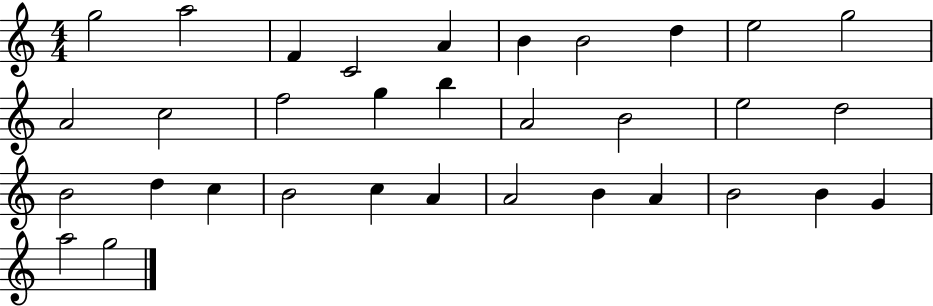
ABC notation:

X:1
T:
M:4/4
L:1/8
K:C
g4 a4 | F2 C4 A2 | B2 B4 d2 | e4 g4 |
A4 c4 | f4 g2 b2 | A4 B4 | e4 d4 |
B4 d2 c2 | B4 c2 A2 | A4 B2 A2 | B4 B2 G2 |
a4 g4 |]